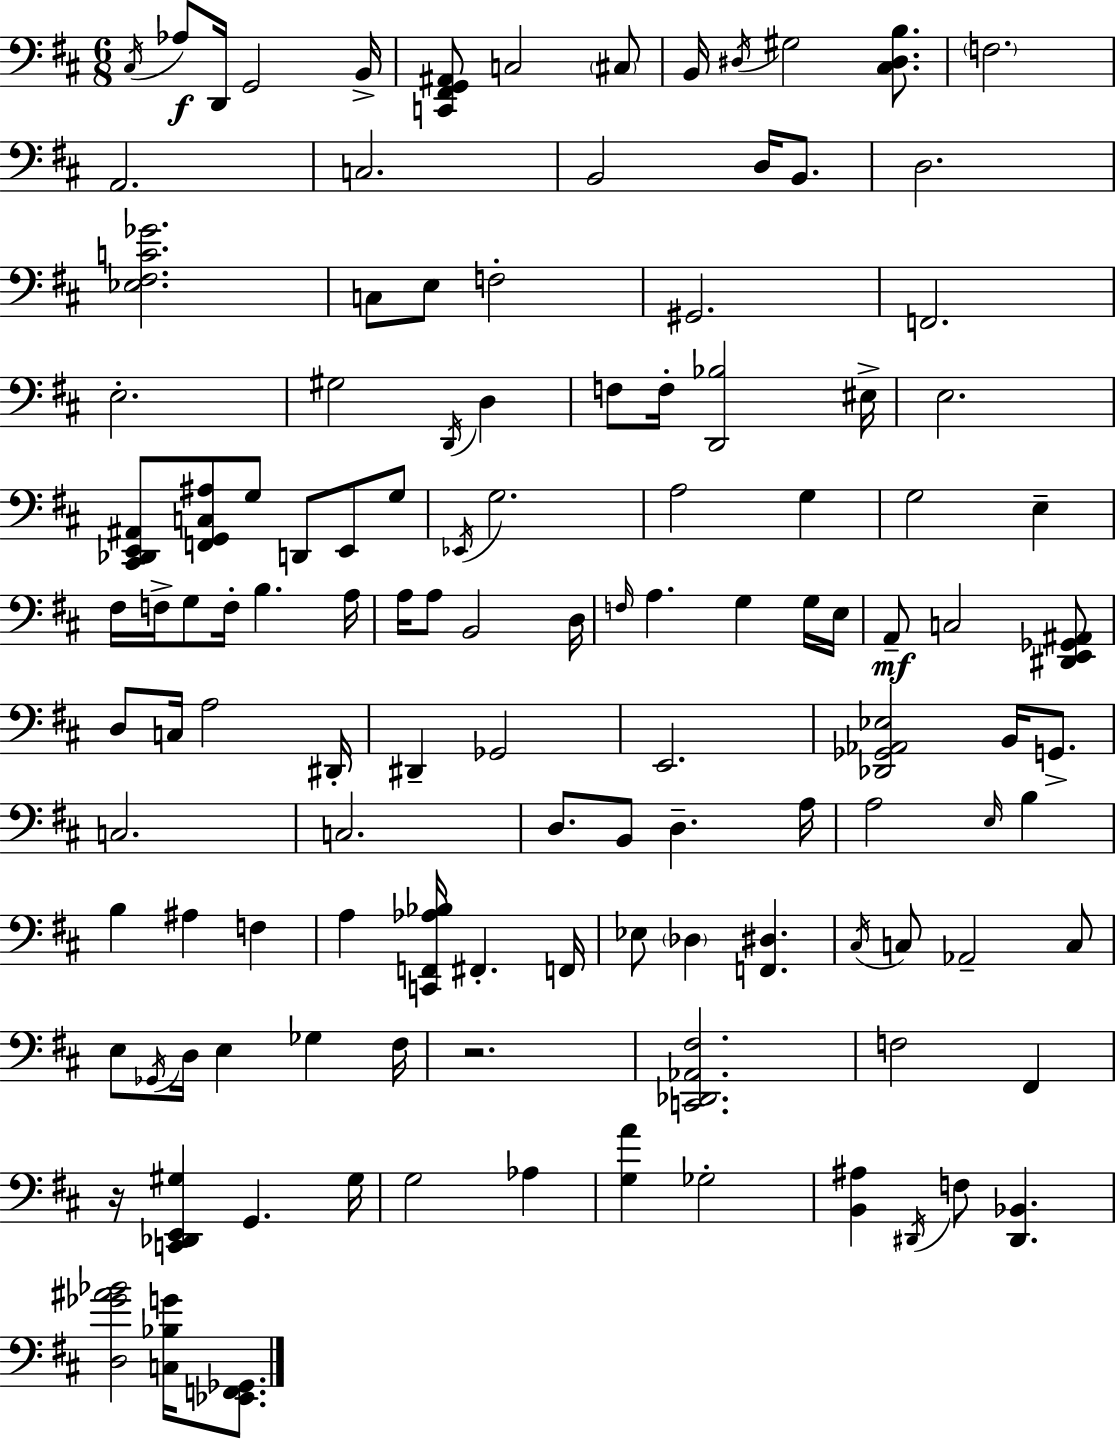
{C#3/s} Ab3/e D2/s G2/h B2/s [C2,F#2,G2,A#2]/e C3/h C#3/e B2/s {D#3/s} G#3/h [C#3,D#3,B3]/e. F3/h. A2/h. C3/h. B2/h D3/s B2/e. D3/h. [Eb3,F#3,C4,Gb4]/h. C3/e E3/e F3/h G#2/h. F2/h. E3/h. G#3/h {D2/s} D3/q F3/e F3/s [D2,Bb3]/h E#3/s E3/h. [C#2,Db2,E2,A#2]/e [F2,G2,C3,A#3]/e G3/e D2/e E2/e G3/e {Eb2/s} G3/h. A3/h G3/q G3/h E3/q F#3/s F3/s G3/e F3/s B3/q. A3/s A3/s A3/e B2/h D3/s {F3/s} A3/q. G3/q G3/s E3/s A2/e C3/h [D#2,E2,Gb2,A#2]/e D3/e C3/s A3/h D#2/s D#2/q Gb2/h E2/h. [Db2,Gb2,Ab2,Eb3]/h B2/s G2/e. C3/h. C3/h. D3/e. B2/e D3/q. A3/s A3/h {E3/s} B3/q B3/q A#3/q F3/q A3/q [C2,F2,Ab3,Bb3]/s F#2/q. F2/s Eb3/e Db3/q [F2,D#3]/q. {C#3/s} C3/e Ab2/h C3/e E3/e {Gb2/s} D3/s E3/q Gb3/q F#3/s R/h. [C2,Db2,Ab2,F#3]/h. F3/h F#2/q R/s [C2,Db2,E2,G#3]/q G2/q. G#3/s G3/h Ab3/q [G3,A4]/q Gb3/h [B2,A#3]/q {D#2/s} F3/e [D#2,Bb2]/q. [D3,Gb4,A#4,Bb4]/h [C3,Bb3,G4]/s [Eb2,F2,Gb2]/e.